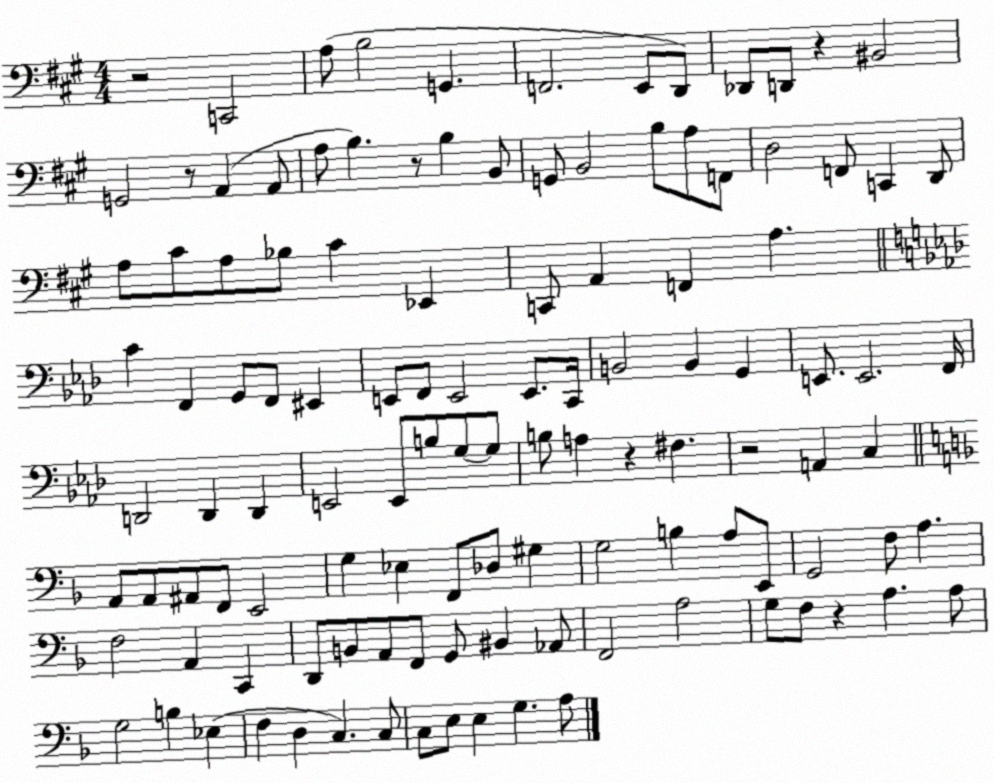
X:1
T:
M:4/4
L:1/8
K:A clef=bass
z4 =C,,4 | (A, B,4 =G,,3 | =F,,6 E,, D,,) | _D,, =D,, z2 ^B,,4 |
=G,,4 z (A,,2 A,, | A, B,3) z B,2 B,, | =G,, B,,4 B, A, =F,, | D,4 =F,, =C,,2 D,, |
A, C A, _B, C2 _E,,2 | =C,, A,,2 =F,,2 A,3 ||
K:Fm clef=bass
C2 F,,2 G,, F,, ^E,,2 | =E,, F,, =E,,4 =E,,3/2 C,,/2 | =B,,4 =B,,2 G,,2 | =E,,3/2 =E,,6 F,,/2 |
=D,,4 =D,,2 =D,,2 | =E,,4 =E,, =B, G,- G, | =B, =A,2 z2 ^F,3 | z4 =A,,2 C,2 ||
K:Dm clef=bass
A,, A,, ^A,, F,, E,,4 | G,2 _E,2 F,, _D, ^G,2 | G,4 =B,2 A, E,, | G,,4 F, A,3 |
F,4 A,,2 C,,2 | D,, =B,, A,, F,, G,, ^B,,2 _A,, | F,,4 A,4 | G, F, z2 A,3 A, |
G,4 =B,2 (_E,2 | F,2 D,2 C,3) C, | C, E, E,2 G,3 A, |]